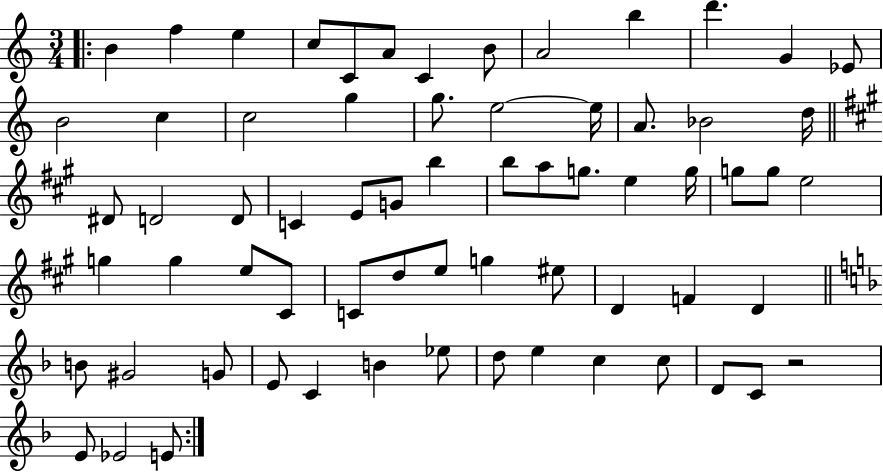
B4/q F5/q E5/q C5/e C4/e A4/e C4/q B4/e A4/h B5/q D6/q. G4/q Eb4/e B4/h C5/q C5/h G5/q G5/e. E5/h E5/s A4/e. Bb4/h D5/s D#4/e D4/h D4/e C4/q E4/e G4/e B5/q B5/e A5/e G5/e. E5/q G5/s G5/e G5/e E5/h G5/q G5/q E5/e C#4/e C4/e D5/e E5/e G5/q E#5/e D4/q F4/q D4/q B4/e G#4/h G4/e E4/e C4/q B4/q Eb5/e D5/e E5/q C5/q C5/e D4/e C4/e R/h E4/e Eb4/h E4/e